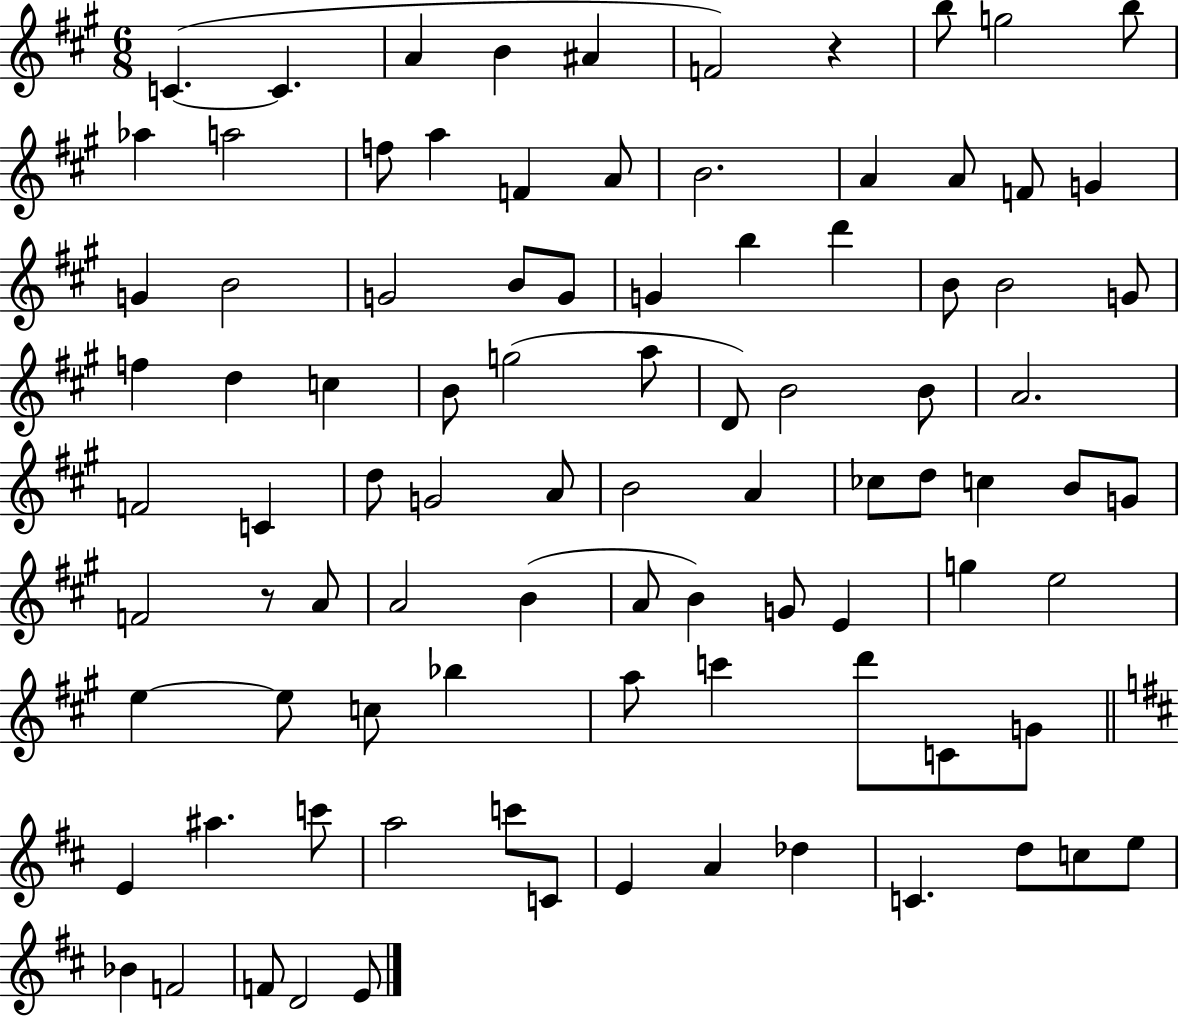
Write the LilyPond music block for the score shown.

{
  \clef treble
  \numericTimeSignature
  \time 6/8
  \key a \major
  c'4.~( c'4. | a'4 b'4 ais'4 | f'2) r4 | b''8 g''2 b''8 | \break aes''4 a''2 | f''8 a''4 f'4 a'8 | b'2. | a'4 a'8 f'8 g'4 | \break g'4 b'2 | g'2 b'8 g'8 | g'4 b''4 d'''4 | b'8 b'2 g'8 | \break f''4 d''4 c''4 | b'8 g''2( a''8 | d'8) b'2 b'8 | a'2. | \break f'2 c'4 | d''8 g'2 a'8 | b'2 a'4 | ces''8 d''8 c''4 b'8 g'8 | \break f'2 r8 a'8 | a'2 b'4( | a'8 b'4) g'8 e'4 | g''4 e''2 | \break e''4~ e''8 c''8 bes''4 | a''8 c'''4 d'''8 c'8 g'8 | \bar "||" \break \key d \major e'4 ais''4. c'''8 | a''2 c'''8 c'8 | e'4 a'4 des''4 | c'4. d''8 c''8 e''8 | \break bes'4 f'2 | f'8 d'2 e'8 | \bar "|."
}